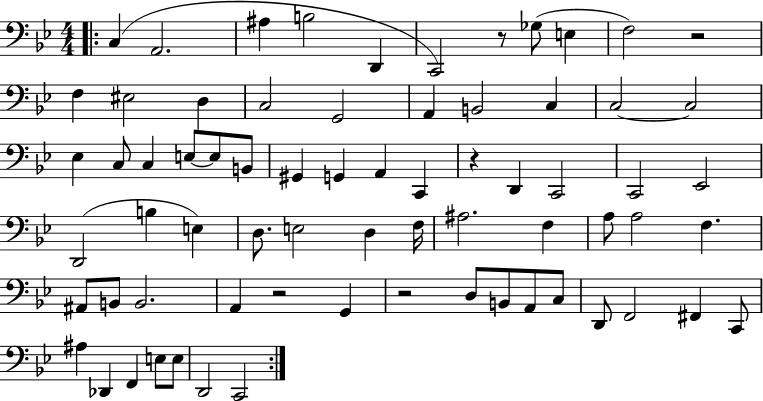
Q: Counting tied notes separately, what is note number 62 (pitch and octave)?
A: E3